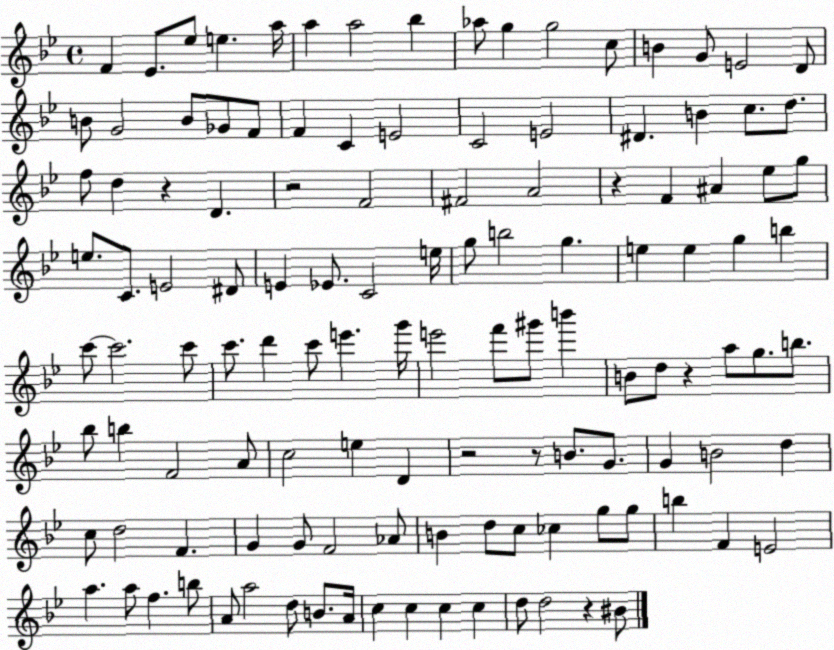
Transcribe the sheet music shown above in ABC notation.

X:1
T:
M:C
L:1/8
K:Bb
F2 E3/2 e =e3 a/2 | a2 a4 b2 | _a g2 g4 c | =B2 G =E4 D |
=B G4 =B _G F | F2 C2 =E4 | C4 =E4 | ^D3 =B2 c3/2 =d3/2 |
f d2 z2 D3 | z4 F4 | ^F4 A4 | z2 F2 ^A2 e g |
=e3/2 C3/2 =E4 ^D | =E2 _E3/2 C4 =e/2 | g =b4 g3 | =e2 =e2 g2 =b2 |
c'- c'6 c' | c'3/2 d'2 c' =e'3 g'/2 | =e'4 f' ^g' =b'2 | =B d z2 a g3/2 =b3/2 |
b =b2 F4 A | c4 =e2 D2 | z4 z =B3/2 G3/2 | G2 =B4 d2 |
c d4 F3 | G2 G F4 _A | =B2 d c _c2 g g | =b2 F2 =E4 |
a3 a f3 =b | A a4 d =B3/2 A/2 | c2 c2 c2 c2 | d d4 z2 ^B |]